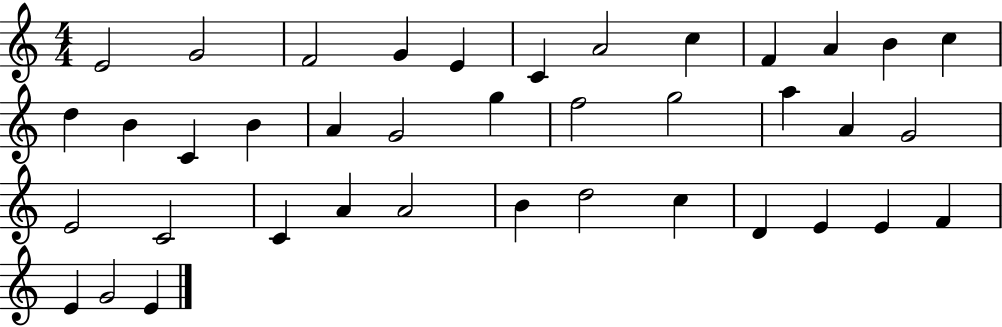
X:1
T:
M:4/4
L:1/8
K:C
E4 G4 | F4 G2 E2 | C2 A4 c2 | F2 A2 B2 c2 |
d2 B2 C2 B2 | A2 G4 g2 | f4 g4 | a2 A2 G4 |
E4 C4 | C2 A2 A4 | B2 d4 c2 | D2 E2 E2 F2 |
E2 G4 E2 |]